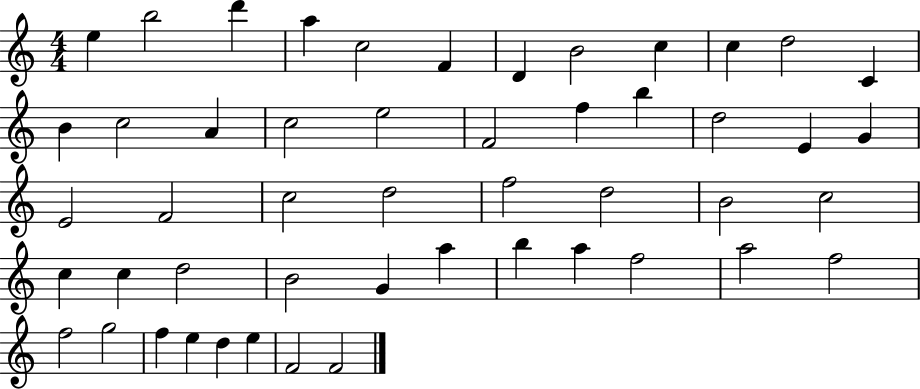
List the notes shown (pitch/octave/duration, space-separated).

E5/q B5/h D6/q A5/q C5/h F4/q D4/q B4/h C5/q C5/q D5/h C4/q B4/q C5/h A4/q C5/h E5/h F4/h F5/q B5/q D5/h E4/q G4/q E4/h F4/h C5/h D5/h F5/h D5/h B4/h C5/h C5/q C5/q D5/h B4/h G4/q A5/q B5/q A5/q F5/h A5/h F5/h F5/h G5/h F5/q E5/q D5/q E5/q F4/h F4/h